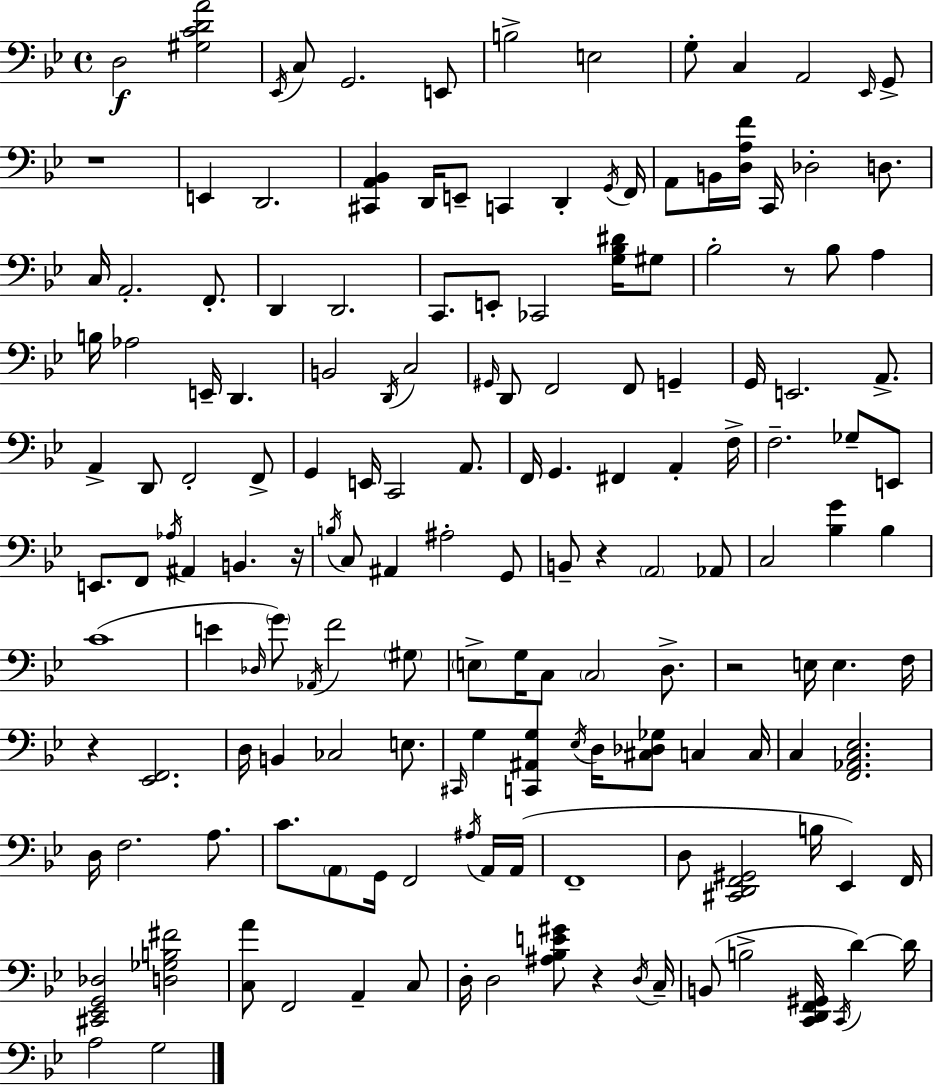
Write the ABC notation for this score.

X:1
T:
M:C
L:1/8
K:Gm clef=bass
!f!D,4 [^G,CDA]4 | {/E,,/2} C, G,,6 =E,, | !accent!=B,4 =E,4 | .G, C,2 A,,4 {E,,/2} !accent!G,, |
z8 | =E,,2 D,,6 | [^C,,A,,B,,]2 D,,/2 !tenuto!=E,, =C,,2 .D,,2 {/G,,/2} F,,/2 | A,, =B,,/2 [D,A,F]/2 C,,/2 ._D,4 =D,3/2 |
C,/2 .A,,6 .F,,3/2 | D,,2 D,,6 | C,,3/2 .=E,, _C,,4 [G,B,^D]/2 ^G, | .B,4 z B, A,2 |
=B,/2 _A,4 !tenuto!=E,,/2 D,,3 | =B,,4 {/D,,/2} C,4 | {^G,,/2} D,, F,,4 F,, !tenuto!=G,,2 | G,,/2 =E,,6 !accent!A,,3/2 |
!accent!A,,2 D,, .F,,4 !accent!F,, | G,,2 =E,,/2 C,,4 A,,3/2 | F,,/2 G,,3 ^F,,2 .A,,2 !accent!=F,/2 | !tenuto!F,6 !tenuto!_G, =E,, |
=E,,3/2 F,, {/_A,/2} ^A,,2 =B,,3 z/2 | {/=B,/2} C, ^A,,2 .^A,4 G,, | !tenuto!=B,, z2 A,,4 _A,, | C,4 [B,G]2 B,2 |
(C8 | =E2 {_D,/2} G) {/_A,,/2} F4 ^G, | !accent!=E, G,/2 C, C,4 !accent!D,3/2 | z4 =E,/2 =E,3 F,/2 |
z2 [E,,F,,]6 | D,/2 =B,,2 _C,4 =E,3/2 | {^C,,/2} G,2 [=C,,^A,,G,]2 {/E,/2} D,/2 [^C,_D,_G,] =C,2 =C,/2 | C,2 [F,,_A,,C,E,]6 |
D,/2 F,6 A,3/2 | C3/2 A,, G,,/2 F,,4 {/^A,/2} =A,,/2 (=A,,/2 | !tenuto!F,,8 | D, [^C,,D,,F,,^G,,]4 =B,/2 E,,2) F,,/2 |
[^C,,E,,G,,_D,]4 [=D,_G,=B,^F]4 | [C,A] F,,4 !tenuto!A,,2 C, | .D,/2 D,4 [^A,B,=E^G] z2 {/D,/2} !tenuto!C,/2 | (=B,, !accent!=B,4 [C,,D,,F,,^G,,]/2 {/C,,/2} D2-) D/2 |
A,4 G,4 |]